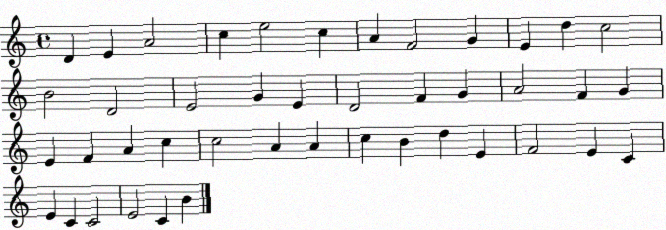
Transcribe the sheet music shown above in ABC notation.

X:1
T:
M:C
L:1/8
K:C
D2 E2 A4 | c2 e4 c2 | A2 F4 G2 | E2 d2 c4 |
B4 D4 | E4 G2 E2 | D4 F2 G2 | A4 F2 G2 |
E2 F2 A2 c2 | c4 A2 A2 | c2 B2 d2 E2 | F4 E2 C2 |
E2 C2 C4 | E4 C2 B2 |]